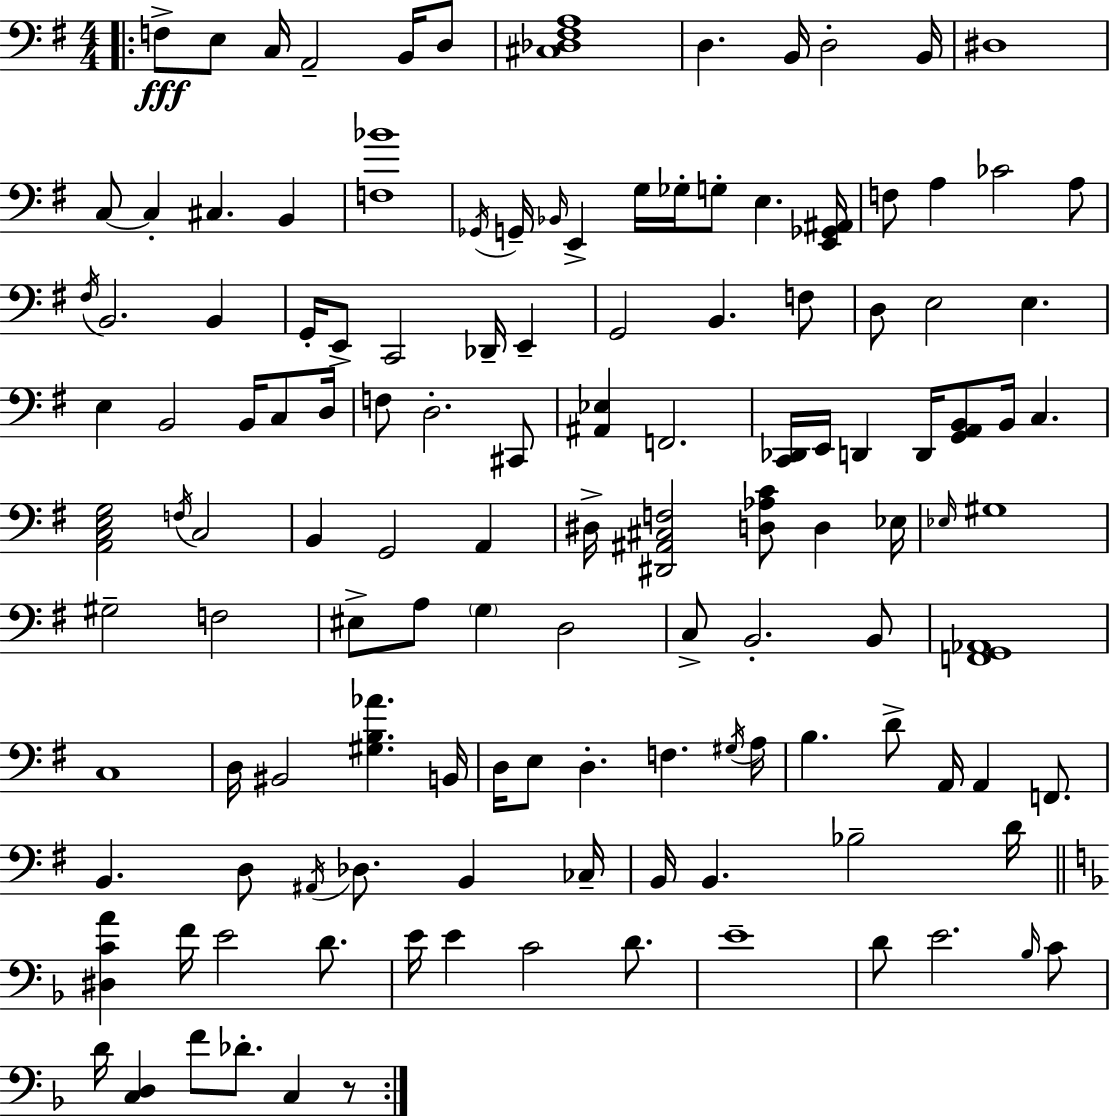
{
  \clef bass
  \numericTimeSignature
  \time 4/4
  \key g \major
  \repeat volta 2 { \bar ".|:" f8->\fff e8 c16 a,2-- b,16 d8 | <cis des fis a>1 | d4. b,16 d2-. b,16 | dis1 | \break c8~ c4-. cis4. b,4 | <f bes'>1 | \acciaccatura { ges,16 } g,16-- \grace { bes,16 } e,4-> g16 ges16-. g8-. e4. <e, ges, ais,>16 | f8 a4 ces'2 a8 | \break \acciaccatura { fis16 } b,2. b,4 | g,16-. e,8-> c,2 des,16-- e,4-- | g,2 b,4. f8 | d8 e2 e4. | \break e4 b,2 b,16 c8 d16 | f8 d2.-. cis,8 | <ais, ees>4 f,2. | <c, des,>16 e,16 d,4 d,16 <g, a, b,>8 b,16 c4. | \break <a, c e g>2 \acciaccatura { f16 } c2 | b,4 g,2 a,4 | dis16-> <dis, ais, cis f>2 <d aes c'>8 d4 ees16 | \grace { ees16 } gis1 | \break gis2-- f2 | eis8-> a8 \parenthesize g4 d2 | c8-> b,2.-. b,8 | <f, g, aes,>1 | \break c1 | d16 bis,2 <gis b aes'>4. b,16 | d16 e8 d4.-. f4. \acciaccatura { gis16 } a16 | b4. d'8-> a,16 a,4 f,8. | \break b,4. d8 \acciaccatura { ais,16 } des8. b,4 ces16-- | b,16 b,4. bes2-- d'16 | \bar "||" \break \key d \minor <dis c' a'>4 f'16 e'2 d'8. | e'16 e'4 c'2 d'8. | e'1-- | d'8 e'2. \grace { bes16 } c'8 | \break d'16 <c d>4 f'8 des'8.-. c4 r8 | }
}